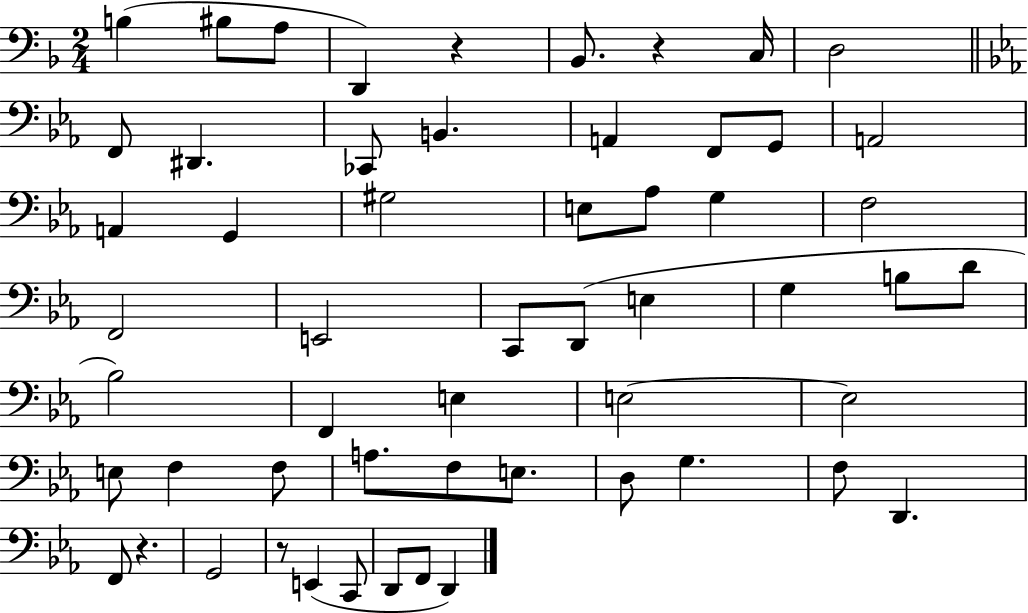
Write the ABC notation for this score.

X:1
T:
M:2/4
L:1/8
K:F clef=bass
(=B,2 ^B, A, | D,,2) z2 | B,,3/2 z2 C,/2 | D,4 ||
K:Eb clef=bass
F,, ^D,,3 | _C,, =B,,3 | =A,,2 F,, G,, | =A,,4 |
=A,,2 G,,2 | ^G,4 | =E, A, G,2 | F,4 |
F,,4 | =E,,4 | C,, (D,, =E,2 | G,2 =B, D |
B,4) | F,,2 =E,2 | =E,4- | =E,4 |
=E, F,2 F, | =A,3/2 F, =E,3/2 | D, G,3 | F, D,,3 |
F,, z3 | G,,4 | z (=E,,2 C,, | D,, F,, D,,2) |]